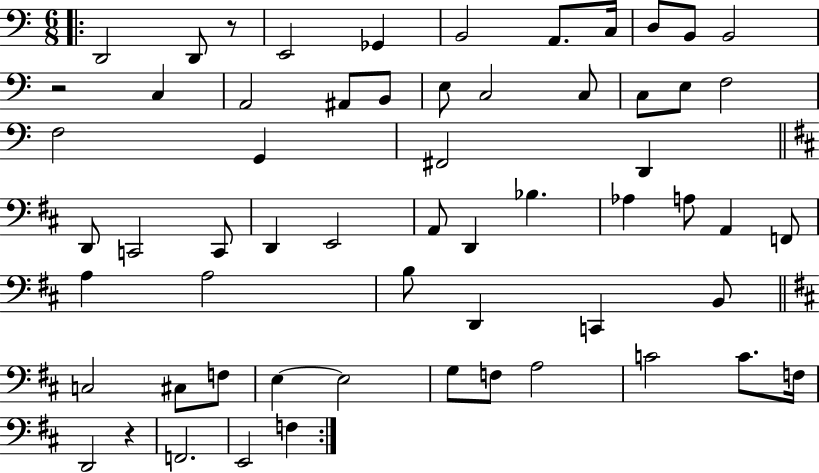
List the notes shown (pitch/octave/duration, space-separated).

D2/h D2/e R/e E2/h Gb2/q B2/h A2/e. C3/s D3/e B2/e B2/h R/h C3/q A2/h A#2/e B2/e E3/e C3/h C3/e C3/e E3/e F3/h F3/h G2/q F#2/h D2/q D2/e C2/h C2/e D2/q E2/h A2/e D2/q Bb3/q. Ab3/q A3/e A2/q F2/e A3/q A3/h B3/e D2/q C2/q B2/e C3/h C#3/e F3/e E3/q E3/h G3/e F3/e A3/h C4/h C4/e. F3/s D2/h R/q F2/h. E2/h F3/q